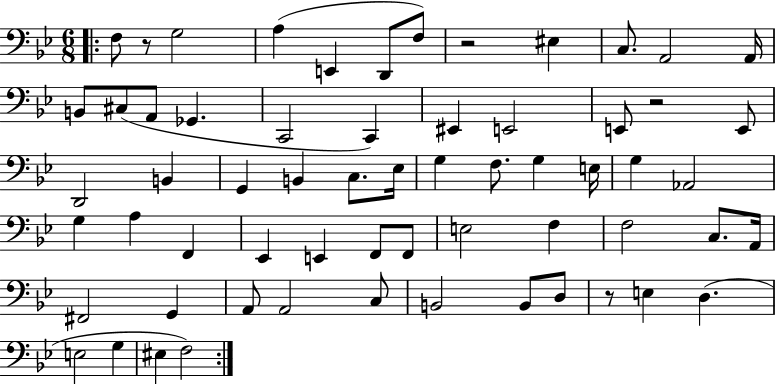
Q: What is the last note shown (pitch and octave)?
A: F3